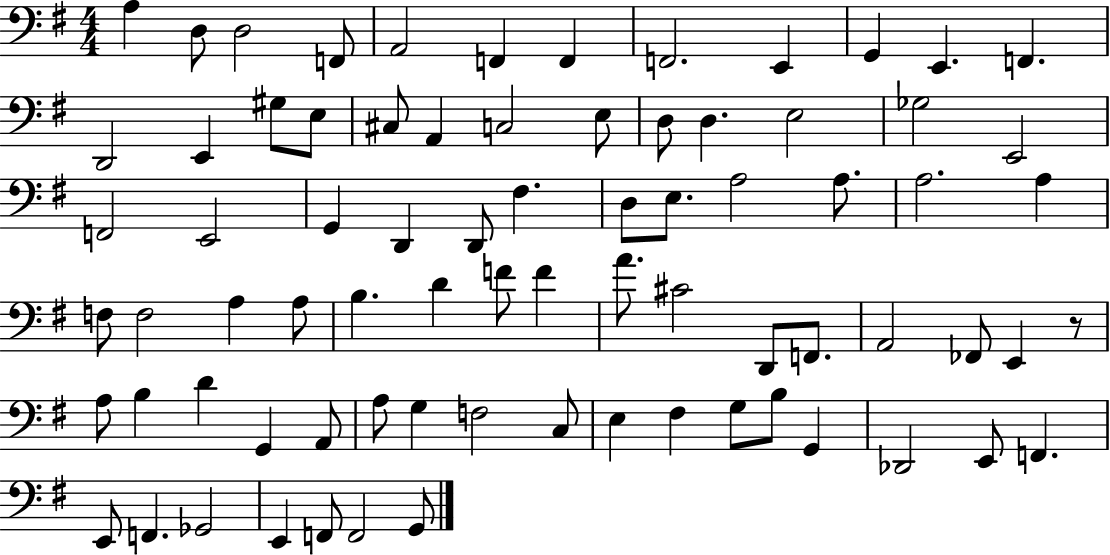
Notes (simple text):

A3/q D3/e D3/h F2/e A2/h F2/q F2/q F2/h. E2/q G2/q E2/q. F2/q. D2/h E2/q G#3/e E3/e C#3/e A2/q C3/h E3/e D3/e D3/q. E3/h Gb3/h E2/h F2/h E2/h G2/q D2/q D2/e F#3/q. D3/e E3/e. A3/h A3/e. A3/h. A3/q F3/e F3/h A3/q A3/e B3/q. D4/q F4/e F4/q A4/e. C#4/h D2/e F2/e. A2/h Fb2/e E2/q R/e A3/e B3/q D4/q G2/q A2/e A3/e G3/q F3/h C3/e E3/q F#3/q G3/e B3/e G2/q Db2/h E2/e F2/q. E2/e F2/q. Gb2/h E2/q F2/e F2/h G2/e